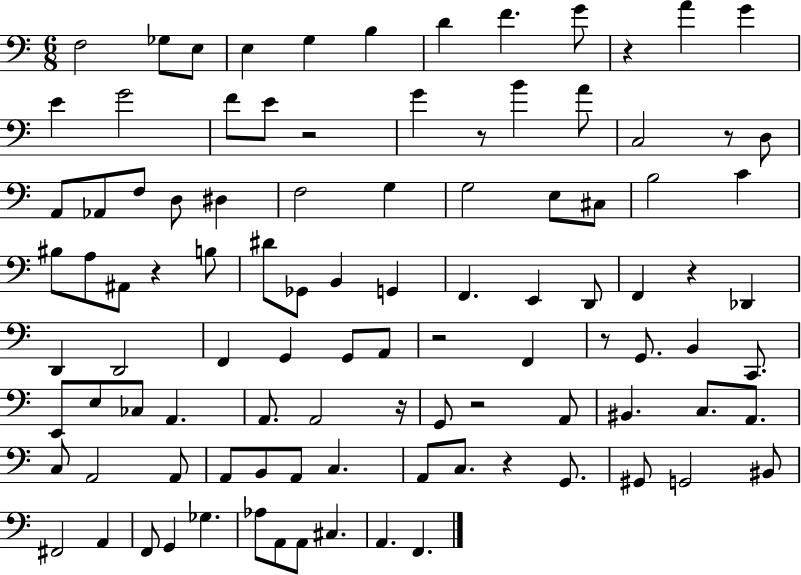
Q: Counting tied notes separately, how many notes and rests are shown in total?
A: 101